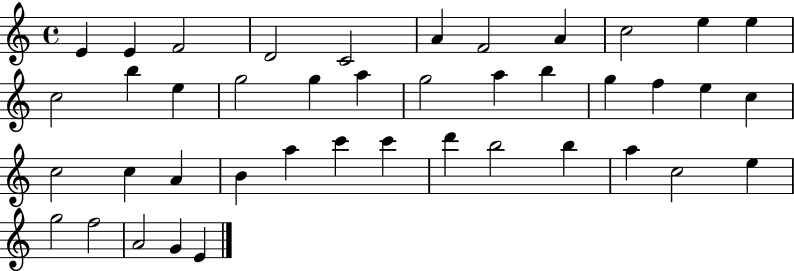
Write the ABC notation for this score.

X:1
T:
M:C
L:1/8
K:C
E2 E2 F4 | D4 C4 | A2 F4 A2 | c4 e2 e2 |
c4 b2 e2 | g4 g2 a2 | g4 a2 b2 | g2 f2 e2 c2 |
c4 c2 A2 | B2 a2 c'2 c'2 | d'2 b4 b2 | a2 c4 e2 |
g4 f4 | A4 G2 E2 |]